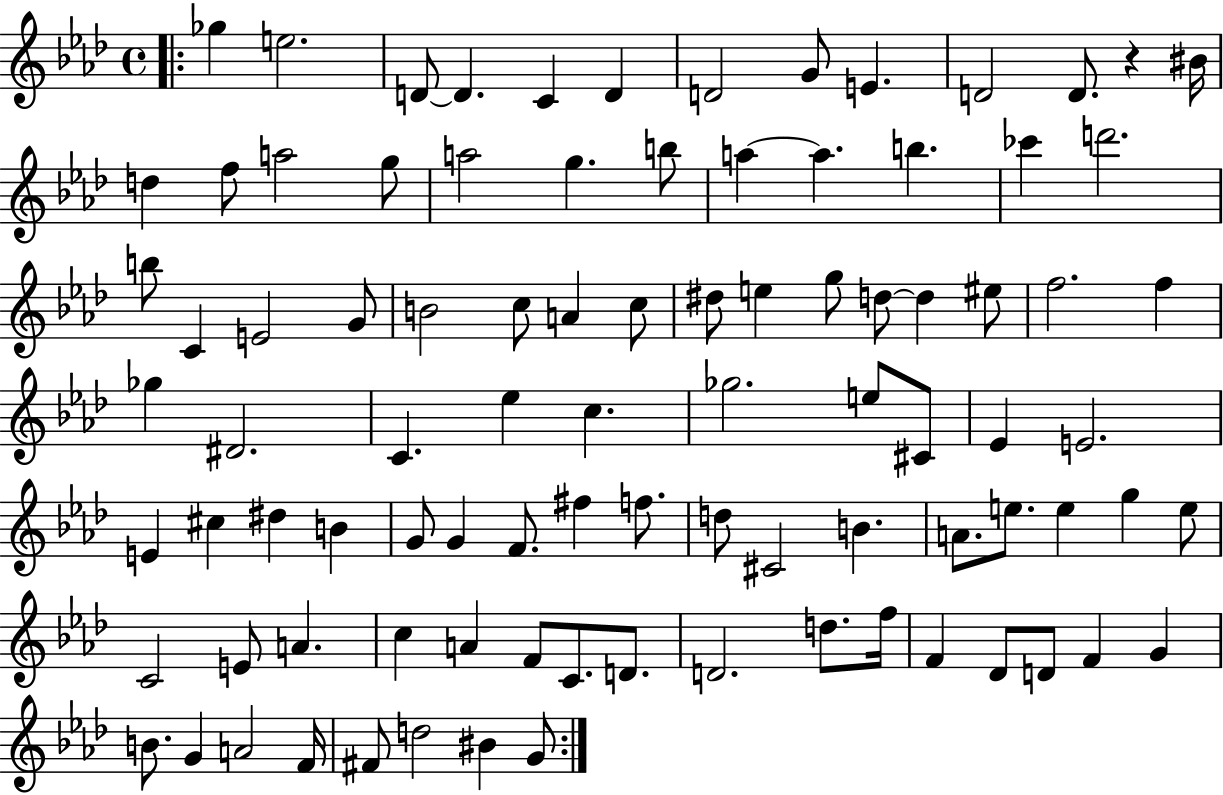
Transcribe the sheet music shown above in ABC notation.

X:1
T:
M:C
L:1/8
K:Ab
|: _g2 =e6 | =D- =D3 C2 =D2 | =D4 G =E3 | =D4 =D3/2 z2 ^B/2 |
=d2 f =a4 g | =a4 g3 =b | =a2- =a3 =b3 | _c'2 =d'6 |
=b C2 =E4 G | =B4 c =A2 c | ^d =e2 g =d- =d2 ^e | f6 f2 |
_g2 ^D6 | C3 e2 c3 | _g6 =e ^C | E2 =E6 |
=E2 ^c2 ^d2 =B2 | G G2 F3/2 ^f2 =f3/2 | =d ^C4 =B3 | =A3/2 =e3/2 =e2 g2 =e |
C4 =E =A3 | c2 =A2 F C3/2 =D3/2 | =D6 =d3/2 f/2 | F2 D =D F2 G2 |
=B3/2 G2 =A4 F/2 | ^F =d4 ^B2 G :|